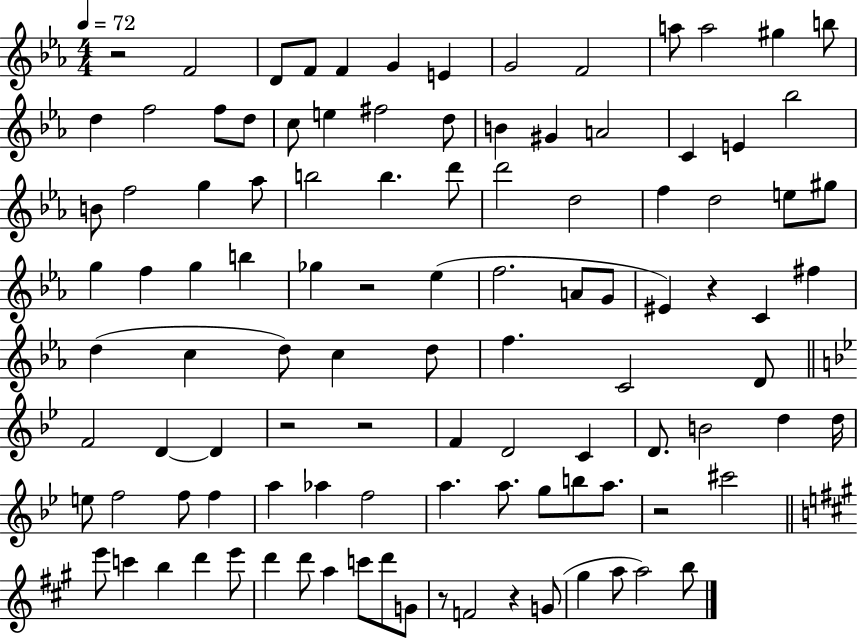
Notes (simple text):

R/h F4/h D4/e F4/e F4/q G4/q E4/q G4/h F4/h A5/e A5/h G#5/q B5/e D5/q F5/h F5/e D5/e C5/e E5/q F#5/h D5/e B4/q G#4/q A4/h C4/q E4/q Bb5/h B4/e F5/h G5/q Ab5/e B5/h B5/q. D6/e D6/h D5/h F5/q D5/h E5/e G#5/e G5/q F5/q G5/q B5/q Gb5/q R/h Eb5/q F5/h. A4/e G4/e E#4/q R/q C4/q F#5/q D5/q C5/q D5/e C5/q D5/e F5/q. C4/h D4/e F4/h D4/q D4/q R/h R/h F4/q D4/h C4/q D4/e. B4/h D5/q D5/s E5/e F5/h F5/e F5/q A5/q Ab5/q F5/h A5/q. A5/e. G5/e B5/e A5/e. R/h C#6/h E6/e C6/q B5/q D6/q E6/e D6/q D6/e A5/q C6/e D6/e G4/e R/e F4/h R/q G4/e G#5/q A5/e A5/h B5/e